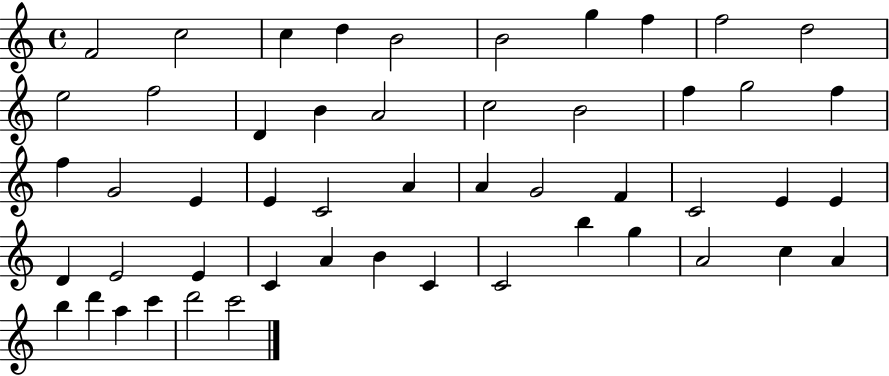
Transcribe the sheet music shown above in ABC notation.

X:1
T:
M:C
L:1/8
K:C
F4 c4 | c2 d2 B4 | B4 g2 f2 | f4 d4 |
e4 f4 | D2 B2 A4 | c4 B4 | f2 g4 f2 |
f2 G4 E2 | E2 C4 A2 | A2 G4 F2 | C4 E2 E2 |
D2 E4 E2 | C2 A2 B2 C2 | C4 b2 g2 | A4 c2 A2 |
b2 d'2 a2 c'2 | d'4 c'4 |]